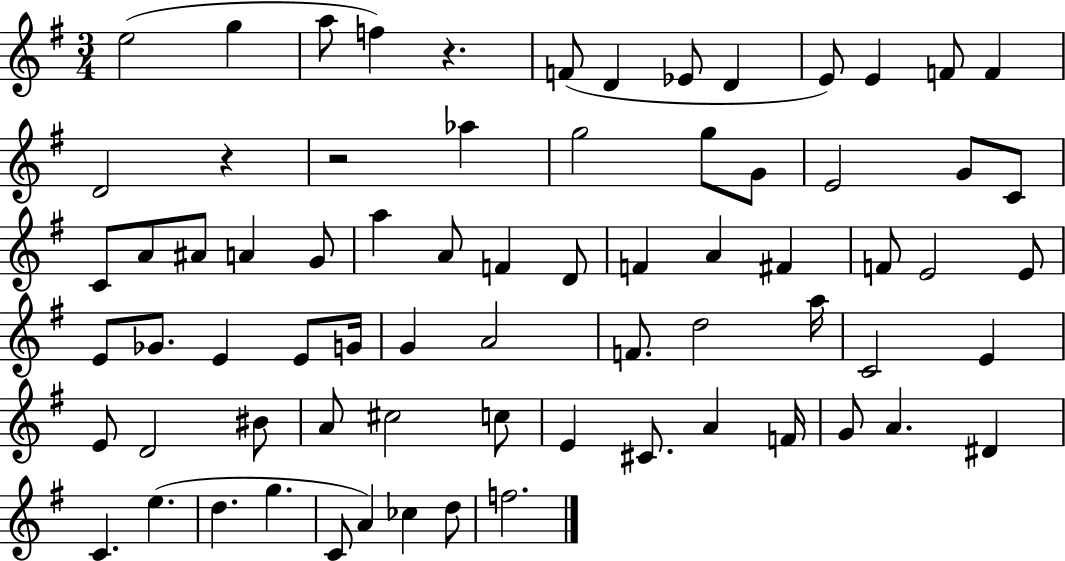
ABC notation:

X:1
T:
M:3/4
L:1/8
K:G
(e4 g2 | a =f2) z3 | (=F D2 _E D2 | E) E2 =F =F2 |
D4 z2 | z4 _a2 | g4 g G | E4 G C |
C A ^A =A2 G | a2 A =F2 D | =F2 A2 ^F2 | =F E4 E |
E _G3/2 E2 E =G/2 | G2 A4 | =F3/2 d4 a/2 | C4 E2 |
E D4 ^B | A ^c4 =c | E2 ^C3/2 A2 =F/2 | G A3 ^D2 |
C3 (e3 | d3 g3 | C A2) _c2 d | =f6 |]